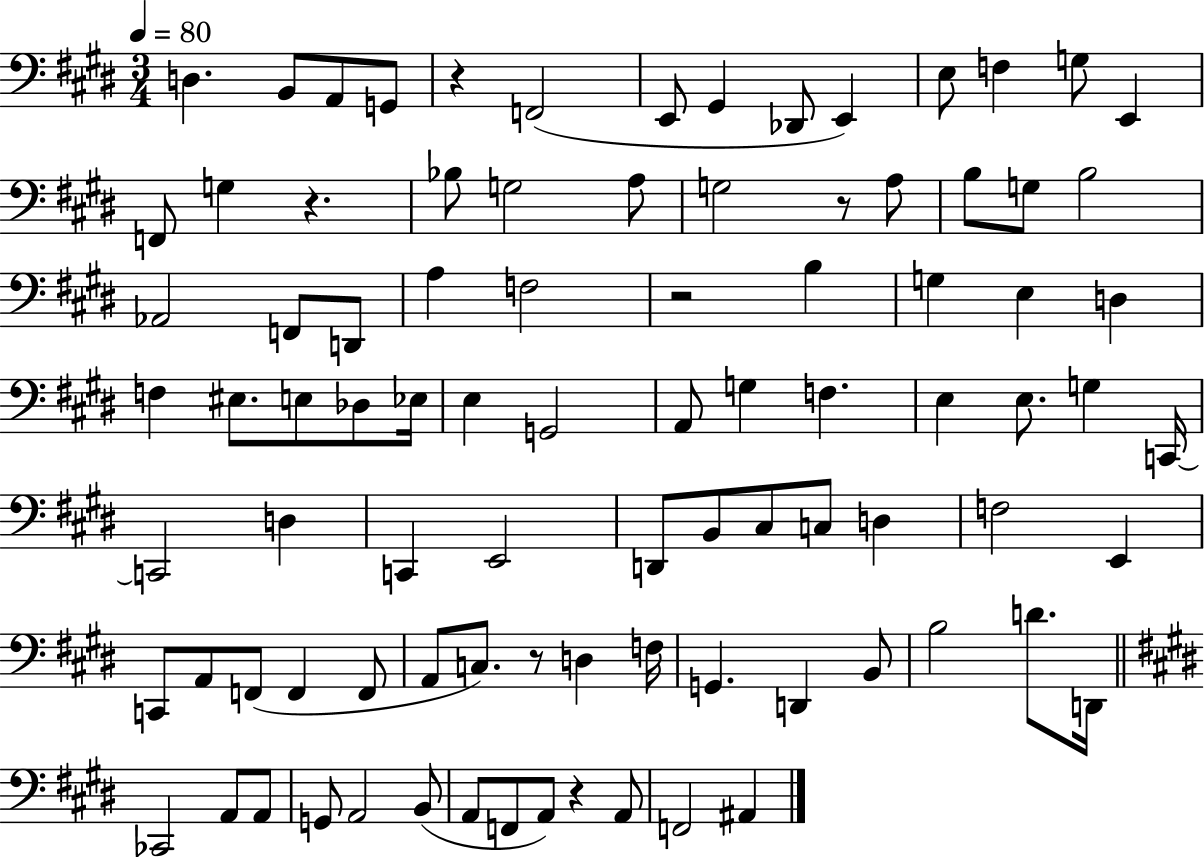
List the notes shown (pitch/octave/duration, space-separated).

D3/q. B2/e A2/e G2/e R/q F2/h E2/e G#2/q Db2/e E2/q E3/e F3/q G3/e E2/q F2/e G3/q R/q. Bb3/e G3/h A3/e G3/h R/e A3/e B3/e G3/e B3/h Ab2/h F2/e D2/e A3/q F3/h R/h B3/q G3/q E3/q D3/q F3/q E#3/e. E3/e Db3/e Eb3/s E3/q G2/h A2/e G3/q F3/q. E3/q E3/e. G3/q C2/s C2/h D3/q C2/q E2/h D2/e B2/e C#3/e C3/e D3/q F3/h E2/q C2/e A2/e F2/e F2/q F2/e A2/e C3/e. R/e D3/q F3/s G2/q. D2/q B2/e B3/h D4/e. D2/s Cb2/h A2/e A2/e G2/e A2/h B2/e A2/e F2/e A2/e R/q A2/e F2/h A#2/q